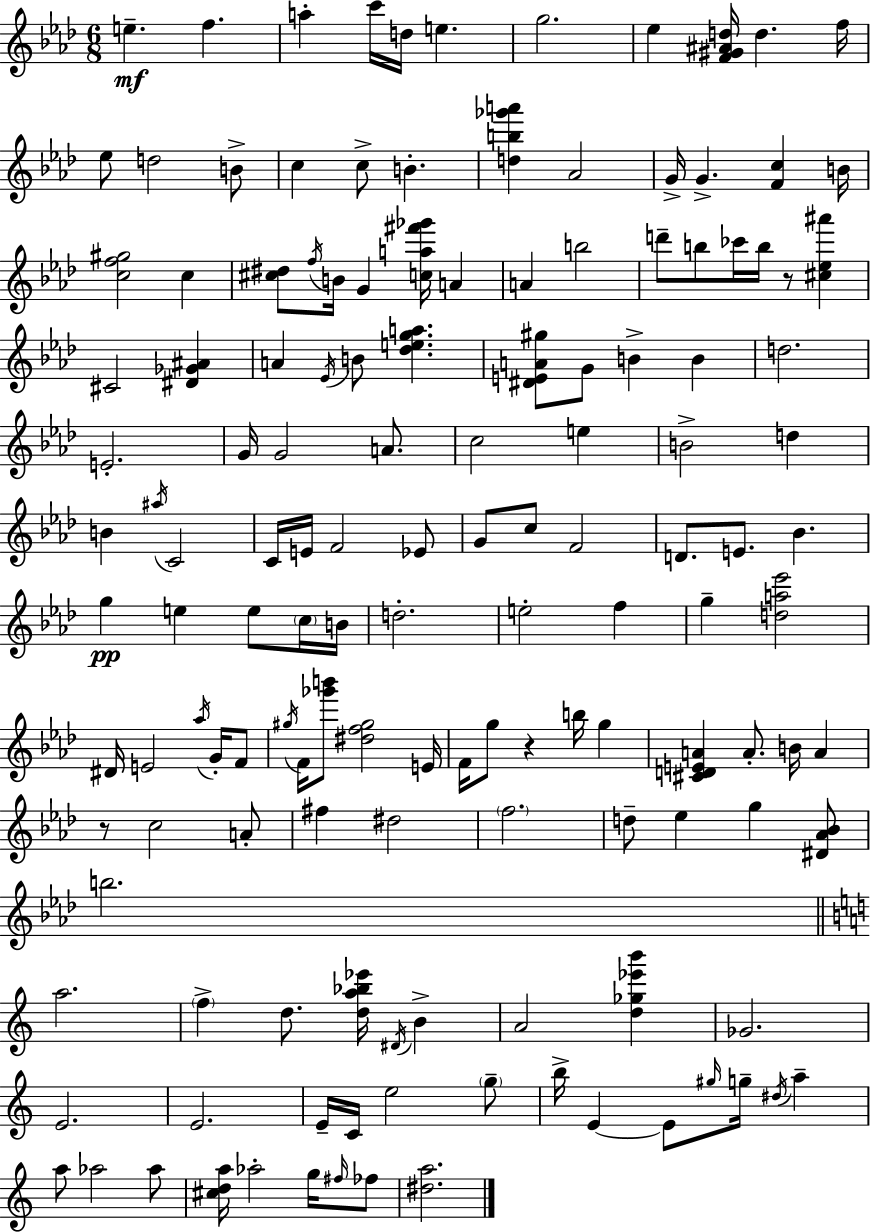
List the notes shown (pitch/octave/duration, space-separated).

E5/q. F5/q. A5/q C6/s D5/s E5/q. G5/h. Eb5/q [F4,G#4,A#4,D5]/s D5/q. F5/s Eb5/e D5/h B4/e C5/q C5/e B4/q. [D5,B5,Gb6,A6]/q Ab4/h G4/s G4/q. [F4,C5]/q B4/s [C5,F5,G#5]/h C5/q [C#5,D#5]/e {F5/s} B4/s G4/q [C5,A5,F#6,Gb6]/s A4/q A4/q B5/h D6/e B5/e Cb6/s B5/s R/e [C#5,Eb5,A#6]/q C#4/h [D#4,Gb4,A#4]/q A4/q {Eb4/s} B4/e [Db5,E5,G5,A5]/q. [D#4,E4,A4,G#5]/e G4/e B4/q B4/q D5/h. E4/h. G4/s G4/h A4/e. C5/h E5/q B4/h D5/q B4/q {A#5/s} C4/h C4/s E4/s F4/h Eb4/e G4/e C5/e F4/h D4/e. E4/e. Bb4/q. G5/q E5/q E5/e C5/s B4/s D5/h. E5/h F5/q G5/q [D5,A5,Eb6]/h D#4/s E4/h {Ab5/s} G4/s F4/e {G#5/s} F4/s [Gb6,B6]/e [D#5,F5,G#5]/h E4/s F4/s G5/e R/q B5/s G5/q [C#4,D4,E4,A4]/q A4/e. B4/s A4/q R/e C5/h A4/e F#5/q D#5/h F5/h. D5/e Eb5/q G5/q [D#4,Ab4,Bb4]/e B5/h. A5/h. F5/q D5/e. [D5,A5,Bb5,Eb6]/s {D#4/s} B4/q A4/h [D5,Gb5,Eb6,B6]/q Gb4/h. E4/h. E4/h. E4/s C4/s E5/h G5/e B5/s E4/q E4/e {G#5/s} G5/s {D#5/s} A5/q A5/e Ab5/h Ab5/e [C#5,D5,A5]/s Ab5/h G5/s {F#5/s} Fb5/e [D#5,A5]/h.